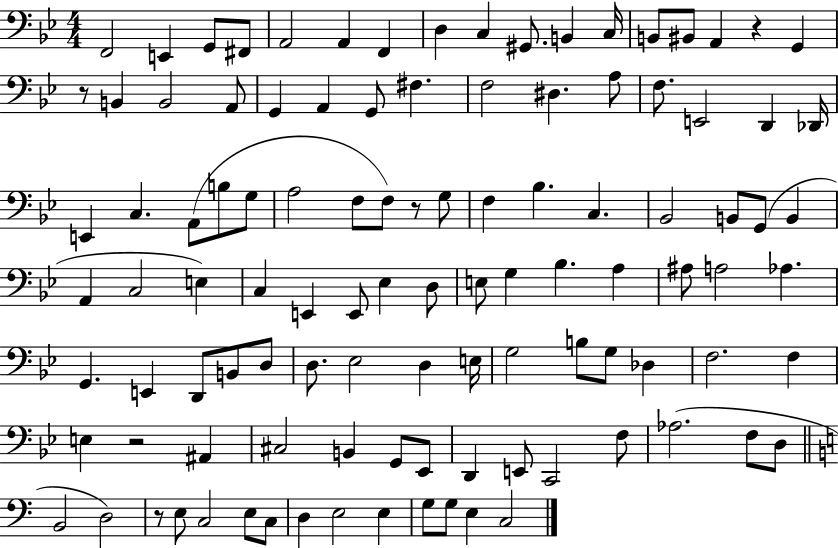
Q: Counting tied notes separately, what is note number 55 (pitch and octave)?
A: E3